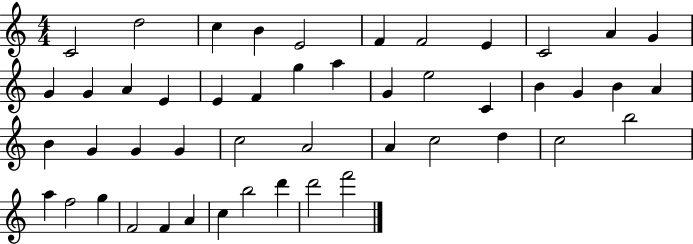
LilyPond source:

{
  \clef treble
  \numericTimeSignature
  \time 4/4
  \key c \major
  c'2 d''2 | c''4 b'4 e'2 | f'4 f'2 e'4 | c'2 a'4 g'4 | \break g'4 g'4 a'4 e'4 | e'4 f'4 g''4 a''4 | g'4 e''2 c'4 | b'4 g'4 b'4 a'4 | \break b'4 g'4 g'4 g'4 | c''2 a'2 | a'4 c''2 d''4 | c''2 b''2 | \break a''4 f''2 g''4 | f'2 f'4 a'4 | c''4 b''2 d'''4 | d'''2 f'''2 | \break \bar "|."
}